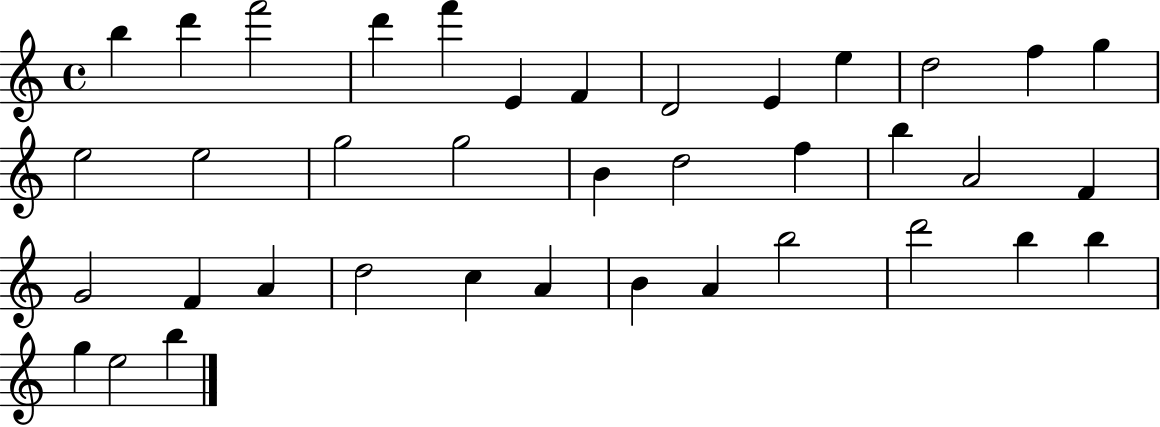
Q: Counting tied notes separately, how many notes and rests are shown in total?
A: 38